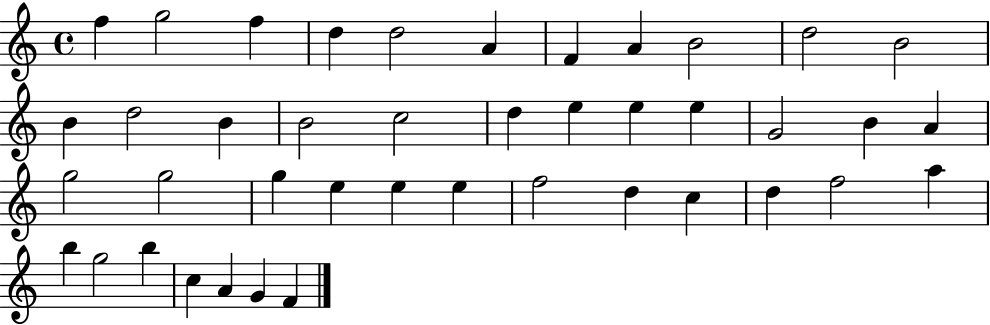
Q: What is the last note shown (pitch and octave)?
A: F4